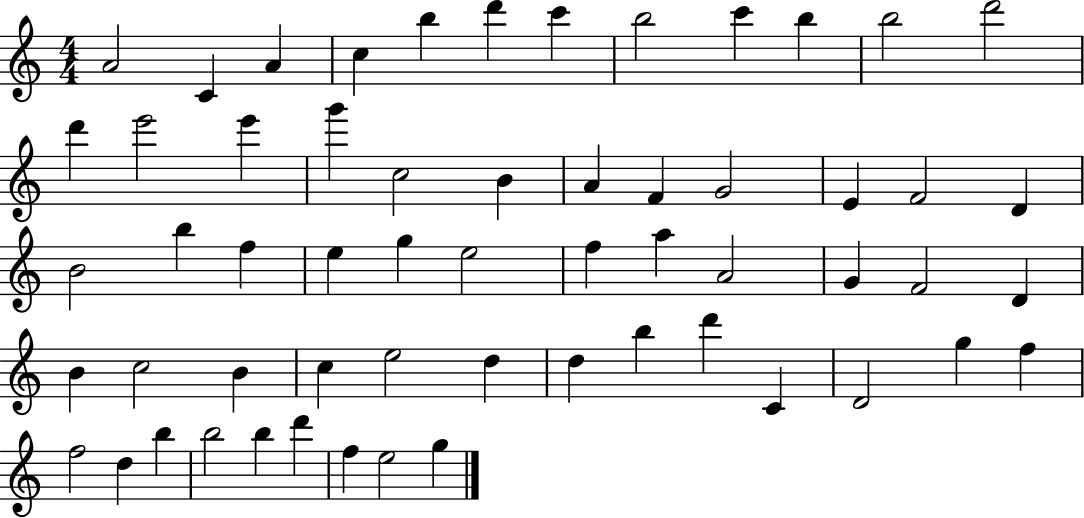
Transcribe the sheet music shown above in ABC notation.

X:1
T:
M:4/4
L:1/8
K:C
A4 C2 A2 | c2 b2 d'2 c'2 | b4 c'2 b2 | b4 d'4 |
d'2 e'4 e'2 | g'2 c4 B2 | A2 F2 G4 | E2 F4 D2 |
B4 b2 f2 | e2 g2 e4 | f2 a2 A4 | G2 F4 D2 |
B2 c4 B2 | c2 e4 d2 | d2 b2 d'2 C2 | D4 g2 f2 |
f4 d2 b2 | b4 b2 d'2 | f2 e4 g2 |]